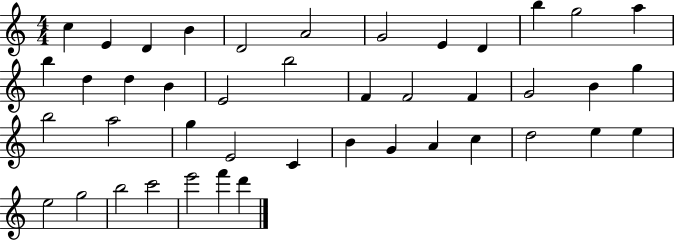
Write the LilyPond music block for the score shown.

{
  \clef treble
  \numericTimeSignature
  \time 4/4
  \key c \major
  c''4 e'4 d'4 b'4 | d'2 a'2 | g'2 e'4 d'4 | b''4 g''2 a''4 | \break b''4 d''4 d''4 b'4 | e'2 b''2 | f'4 f'2 f'4 | g'2 b'4 g''4 | \break b''2 a''2 | g''4 e'2 c'4 | b'4 g'4 a'4 c''4 | d''2 e''4 e''4 | \break e''2 g''2 | b''2 c'''2 | e'''2 f'''4 d'''4 | \bar "|."
}